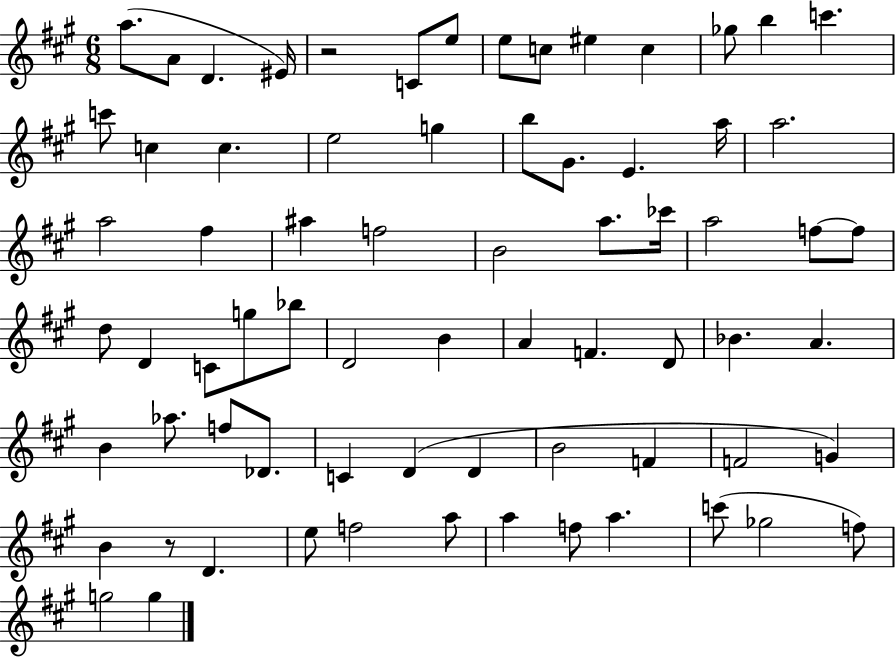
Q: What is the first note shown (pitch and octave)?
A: A5